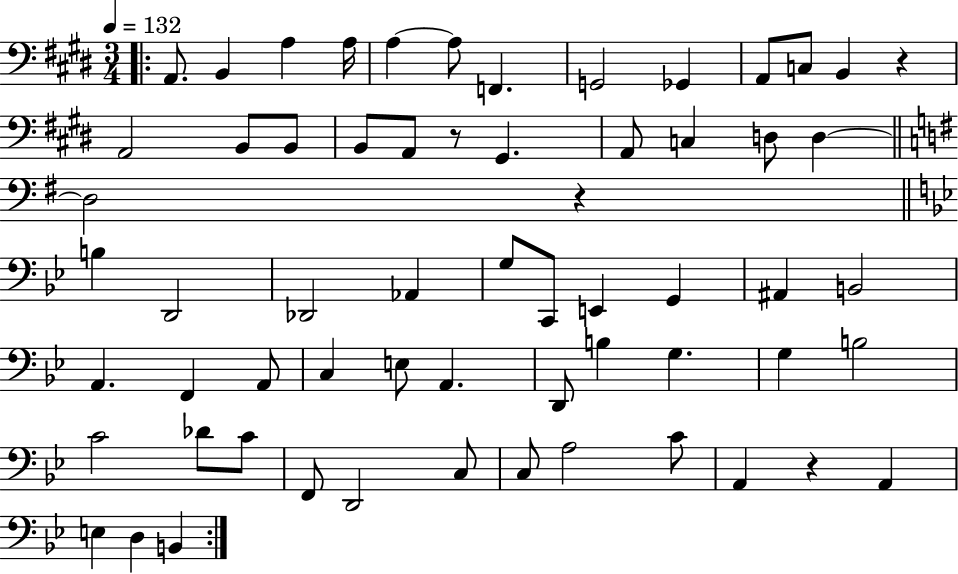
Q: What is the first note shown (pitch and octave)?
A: A2